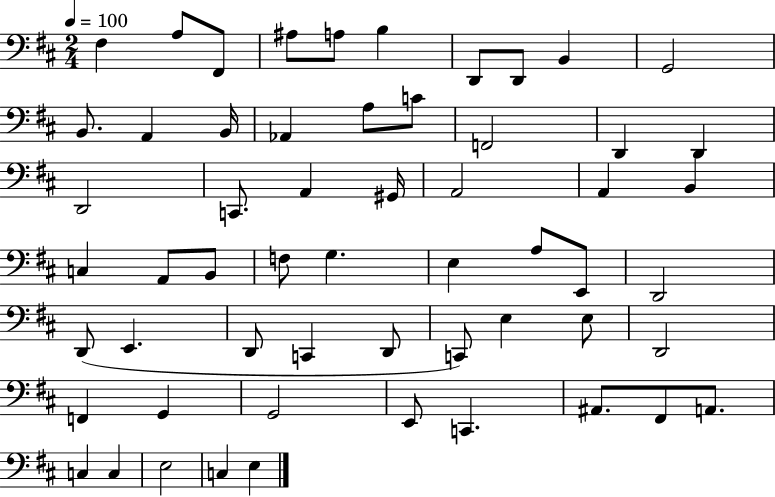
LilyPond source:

{
  \clef bass
  \numericTimeSignature
  \time 2/4
  \key d \major
  \tempo 4 = 100
  fis4 a8 fis,8 | ais8 a8 b4 | d,8 d,8 b,4 | g,2 | \break b,8. a,4 b,16 | aes,4 a8 c'8 | f,2 | d,4 d,4 | \break d,2 | c,8. a,4 gis,16 | a,2 | a,4 b,4 | \break c4 a,8 b,8 | f8 g4. | e4 a8 e,8 | d,2 | \break d,8( e,4. | d,8 c,4 d,8 | c,8) e4 e8 | d,2 | \break f,4 g,4 | g,2 | e,8 c,4. | ais,8. fis,8 a,8. | \break c4 c4 | e2 | c4 e4 | \bar "|."
}